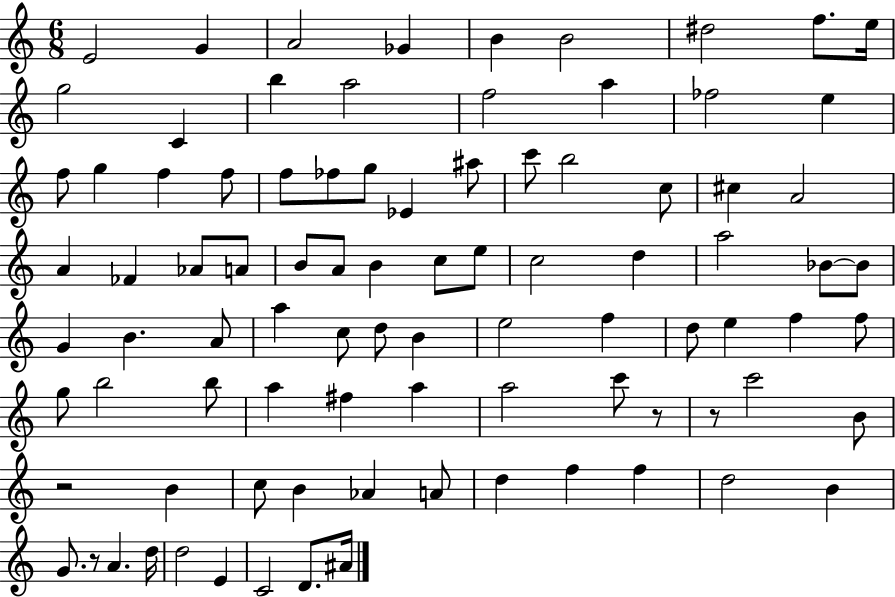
E4/h G4/q A4/h Gb4/q B4/q B4/h D#5/h F5/e. E5/s G5/h C4/q B5/q A5/h F5/h A5/q Fb5/h E5/q F5/e G5/q F5/q F5/e F5/e Fb5/e G5/e Eb4/q A#5/e C6/e B5/h C5/e C#5/q A4/h A4/q Fb4/q Ab4/e A4/e B4/e A4/e B4/q C5/e E5/e C5/h D5/q A5/h Bb4/e Bb4/e G4/q B4/q. A4/e A5/q C5/e D5/e B4/q E5/h F5/q D5/e E5/q F5/q F5/e G5/e B5/h B5/e A5/q F#5/q A5/q A5/h C6/e R/e R/e C6/h B4/e R/h B4/q C5/e B4/q Ab4/q A4/e D5/q F5/q F5/q D5/h B4/q G4/e. R/e A4/q. D5/s D5/h E4/q C4/h D4/e. A#4/s